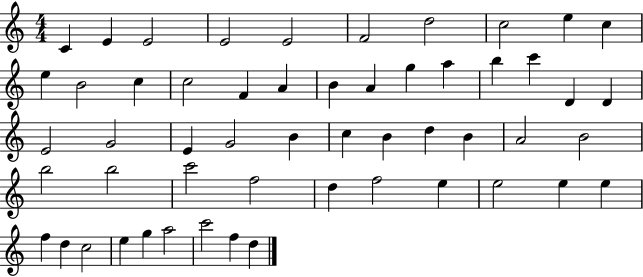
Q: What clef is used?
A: treble